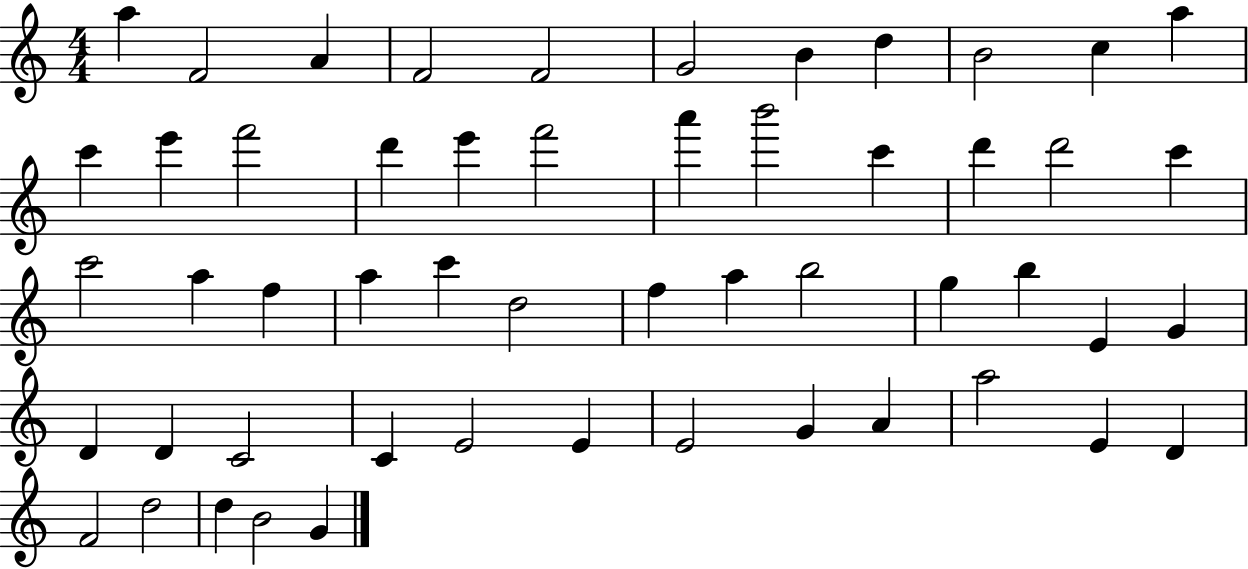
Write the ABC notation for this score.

X:1
T:
M:4/4
L:1/8
K:C
a2 F4 A2 | F4 F4 | G4 B2 d2 | B4 c2 a2 |
c'2 e'2 f'4 | d'2 e'2 f'4 | a'2 b'4 c'2 | d'2 d'4 c'2 |
c'4 a2 f2 | a2 c'2 d4 | f2 a2 b4 | g2 b2 E2 G2 |
D2 D2 C4 | C2 E4 E2 | E4 G2 A2 | a4 E2 D2 |
F4 d4 | d2 B4 G2 |]